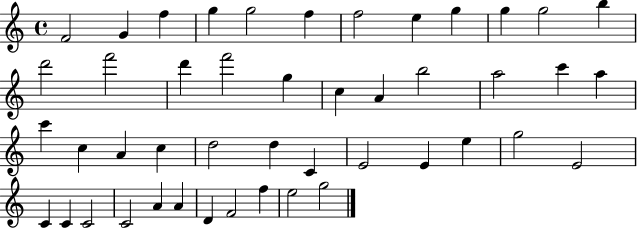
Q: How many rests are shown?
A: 0